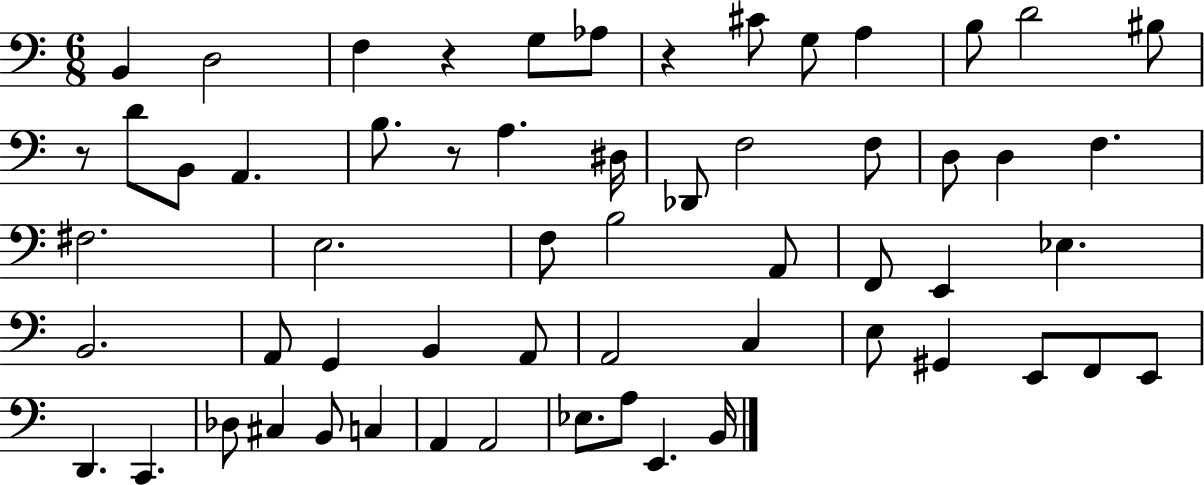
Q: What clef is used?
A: bass